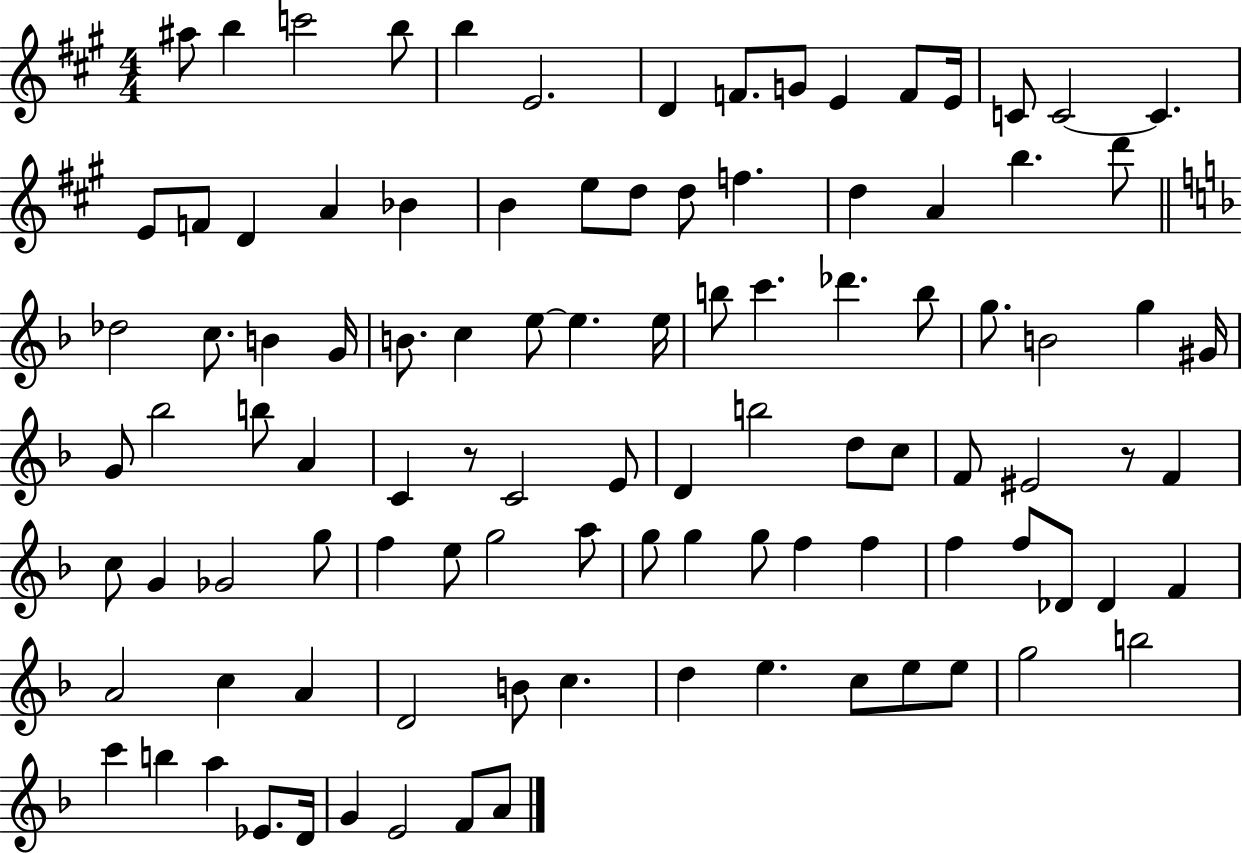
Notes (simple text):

A#5/e B5/q C6/h B5/e B5/q E4/h. D4/q F4/e. G4/e E4/q F4/e E4/s C4/e C4/h C4/q. E4/e F4/e D4/q A4/q Bb4/q B4/q E5/e D5/e D5/e F5/q. D5/q A4/q B5/q. D6/e Db5/h C5/e. B4/q G4/s B4/e. C5/q E5/e E5/q. E5/s B5/e C6/q. Db6/q. B5/e G5/e. B4/h G5/q G#4/s G4/e Bb5/h B5/e A4/q C4/q R/e C4/h E4/e D4/q B5/h D5/e C5/e F4/e E#4/h R/e F4/q C5/e G4/q Gb4/h G5/e F5/q E5/e G5/h A5/e G5/e G5/q G5/e F5/q F5/q F5/q F5/e Db4/e Db4/q F4/q A4/h C5/q A4/q D4/h B4/e C5/q. D5/q E5/q. C5/e E5/e E5/e G5/h B5/h C6/q B5/q A5/q Eb4/e. D4/s G4/q E4/h F4/e A4/e